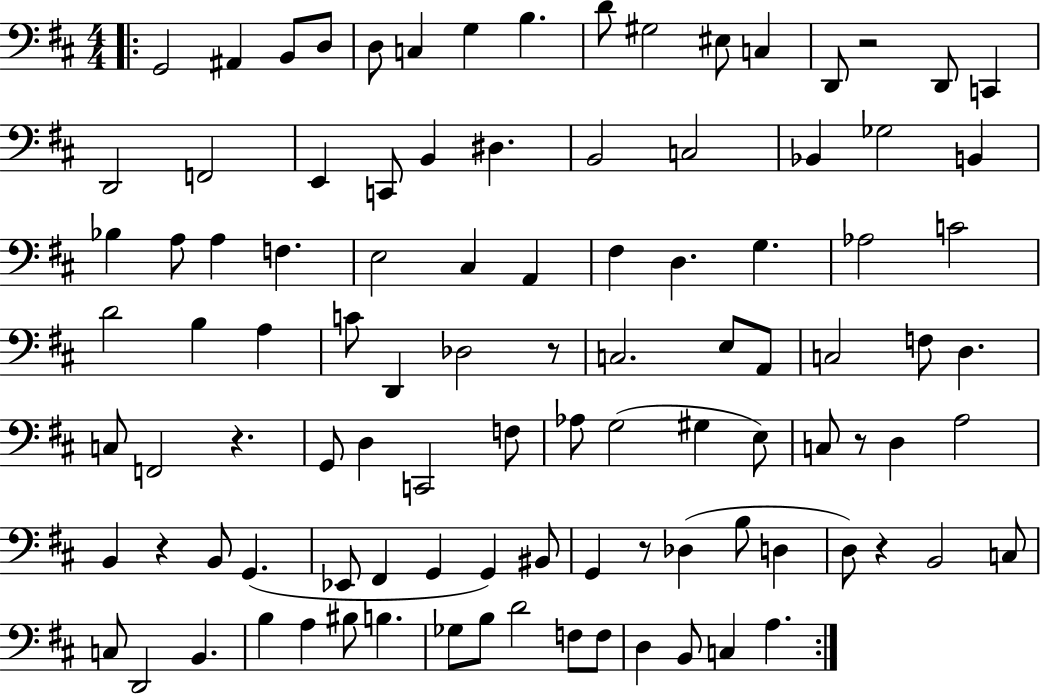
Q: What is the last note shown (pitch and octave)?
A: A3